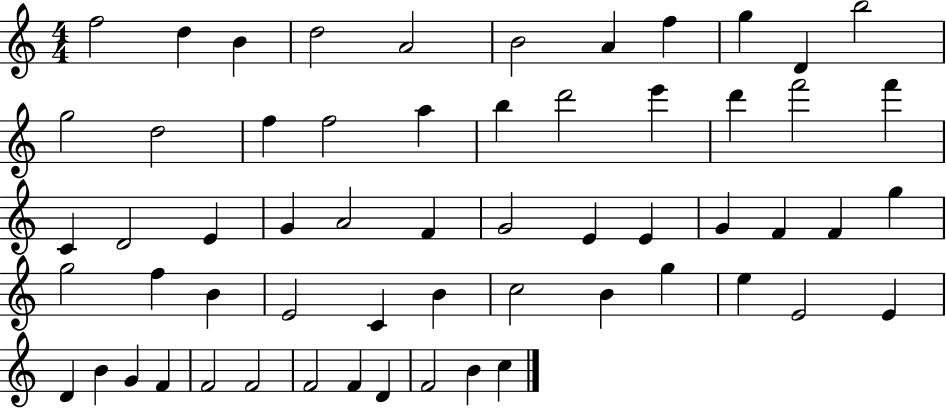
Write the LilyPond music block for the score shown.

{
  \clef treble
  \numericTimeSignature
  \time 4/4
  \key c \major
  f''2 d''4 b'4 | d''2 a'2 | b'2 a'4 f''4 | g''4 d'4 b''2 | \break g''2 d''2 | f''4 f''2 a''4 | b''4 d'''2 e'''4 | d'''4 f'''2 f'''4 | \break c'4 d'2 e'4 | g'4 a'2 f'4 | g'2 e'4 e'4 | g'4 f'4 f'4 g''4 | \break g''2 f''4 b'4 | e'2 c'4 b'4 | c''2 b'4 g''4 | e''4 e'2 e'4 | \break d'4 b'4 g'4 f'4 | f'2 f'2 | f'2 f'4 d'4 | f'2 b'4 c''4 | \break \bar "|."
}